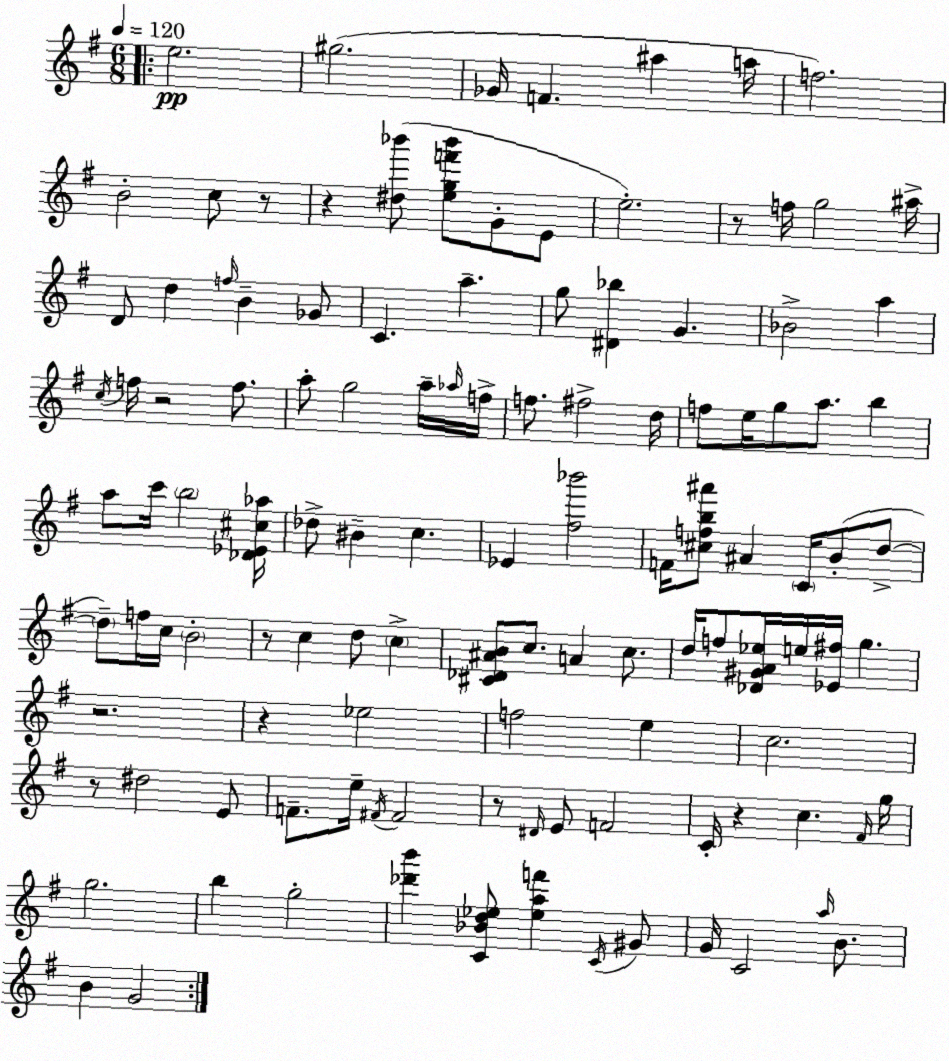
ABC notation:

X:1
T:
M:6/8
L:1/8
Q:1/4=120
K:G
|: !pp!e6 | (^g6 | _G/2 =F3 ^a2 =a/2 | =f6) |
.B4 c z | z2 ([^d_b'] [eg=f'_b'] .G E | .e6) | z =f/2 g4 !accent!^a/2 |
D d2 {=f/2} !tenuto!B2 _G | C3 !tenuto!a3 | g [^D_b]2 G3 | !accent!_B4 a2 |
{/c/2} =f/2 z4 =f3/2 | .a g4 !tenuto!a/2 {_a/2} !accent!=f/2 | =f3/2 !accent!^f4 d/2 | =f e/2 g a3/2 b2 |
a c'/2 b4 [_D_E^c_a]/2 | !accent!_d !tenuto!^B2 c3 | _E2 [f_b']4 | =F/2 [^c=fb^a'] ^A2 =C/2 (.B !accent!d- |
!tenuto!d) =f/2 c/2 .B4 | z c2 d !accent!c2 | [^C_D^AB] =c3/2 =A2 =c3/2 | d/2 =f [_D^GA_e]/2 =e/2 [_E^f]/2 =g3 |
z6 | z2 _e4 | =f4 e2 | c6 |
z ^d4 E | !tenuto!=F3/2 !tenuto!e/2 {/^F/2} ^F4 | z {^D/2} E =F4 | .C/2 z2 c3 {F/2} g/2 |
g6 | b2 .g4 | [_d'b']2 [C_B=d_e] [_ea=f']2 {/C/2} ^G | G/2 C4 {a/2} B3/2 |
B2 G4 :|